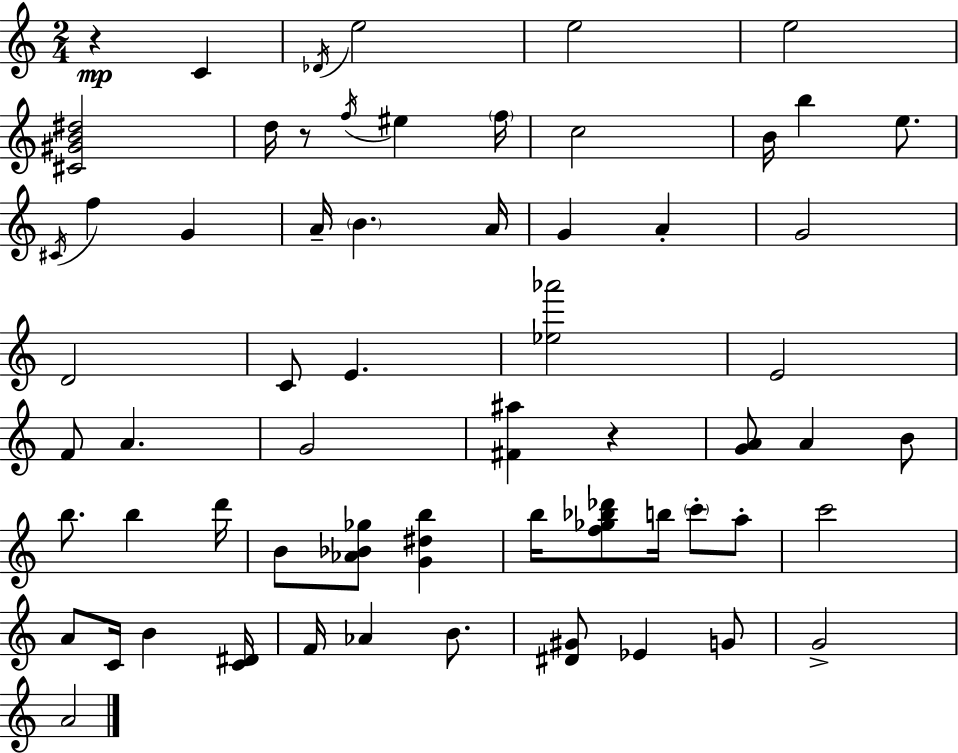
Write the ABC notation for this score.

X:1
T:
M:2/4
L:1/8
K:C
!mp!z2 C2 | {/_D/2} e4 | e4 | e4 |
[^C^GB^d]4 | d/2 z {/f/2} ^e2 f/2 | c4 | B/2 b2 e3/2 |
{/^C/2} f2 G2 | !tenuto!A/2 B3 A/2 | G2 .A2 | G4 |
D4 | C E3 | [_e_a']4 | E4 |
F A3 | G4 | [^F^a]2 z2 | [GA] A2 B |
b3/2 b2 d'/2 | B [_A_B_g] [=G^d=b]2 | b/2 [f_g_b_d'] =b/2 .c' .a | c'4 |
A C/2 B2 [C^D]/2 | F/2 _A2 B3/2 | [^D^G] _E2 =G | !accent!G4 |
A4 |]